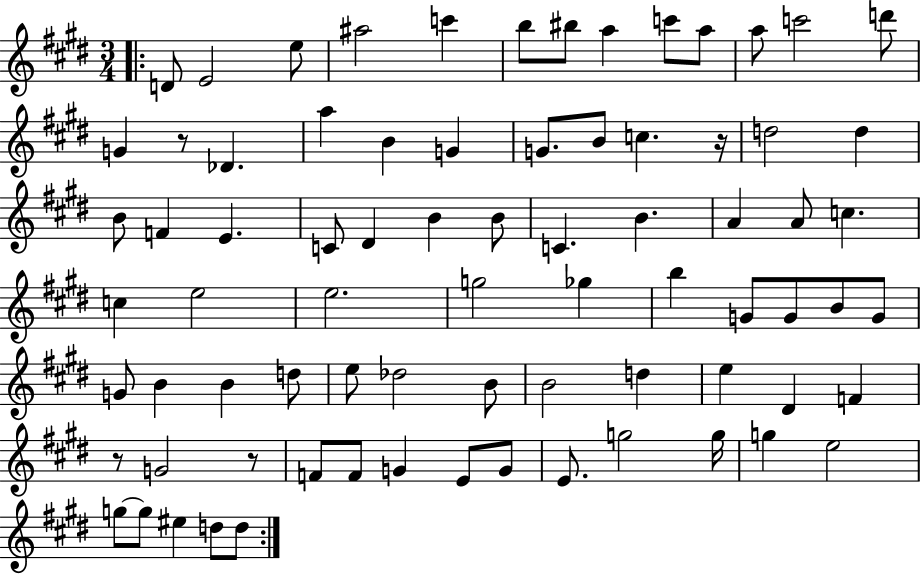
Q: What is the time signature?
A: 3/4